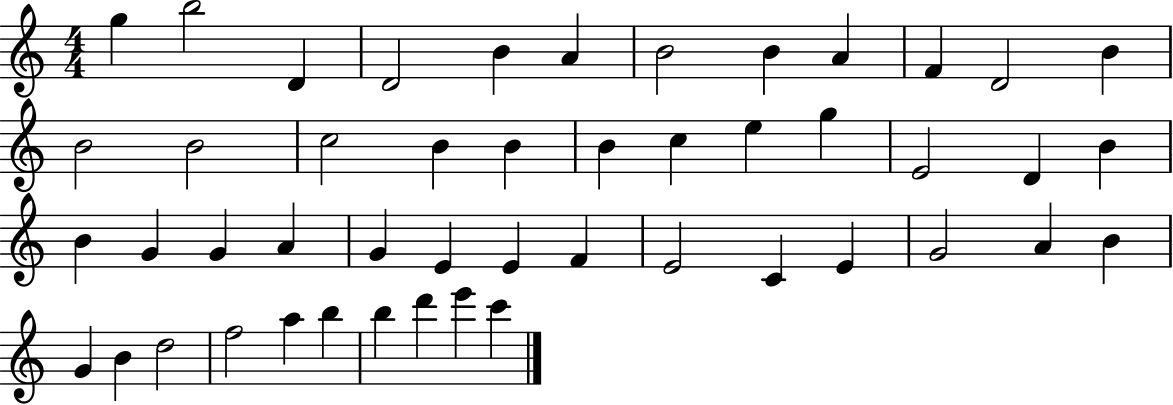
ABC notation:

X:1
T:
M:4/4
L:1/8
K:C
g2 b4 D2 | D4 B2 A2 | B4 B2 A2 | F2 D4 B2 |
B4 B4 | c4 B2 B2 | B2 c2 e2 g2 | E4 D2 B2 |
B2 G2 G2 A2 | G2 E2 E2 F2 | E4 C2 E2 | G4 A2 B2 |
G2 B2 d4 | f4 a2 b2 | b2 d'2 e'2 c'2 |]